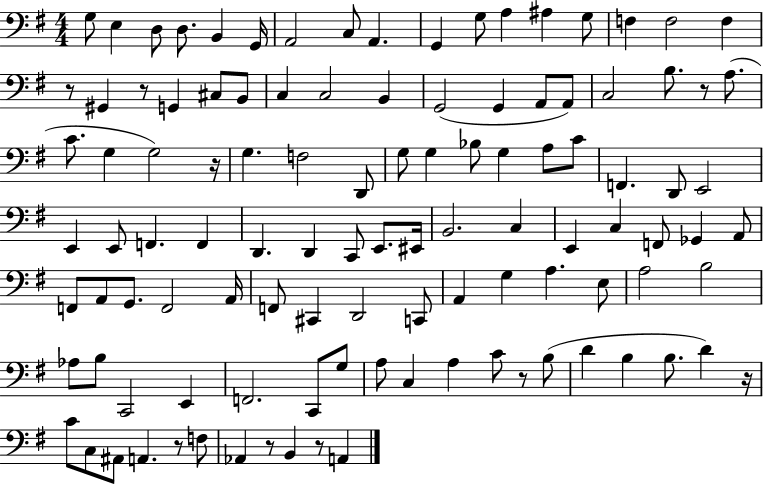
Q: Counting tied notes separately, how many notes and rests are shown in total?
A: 110